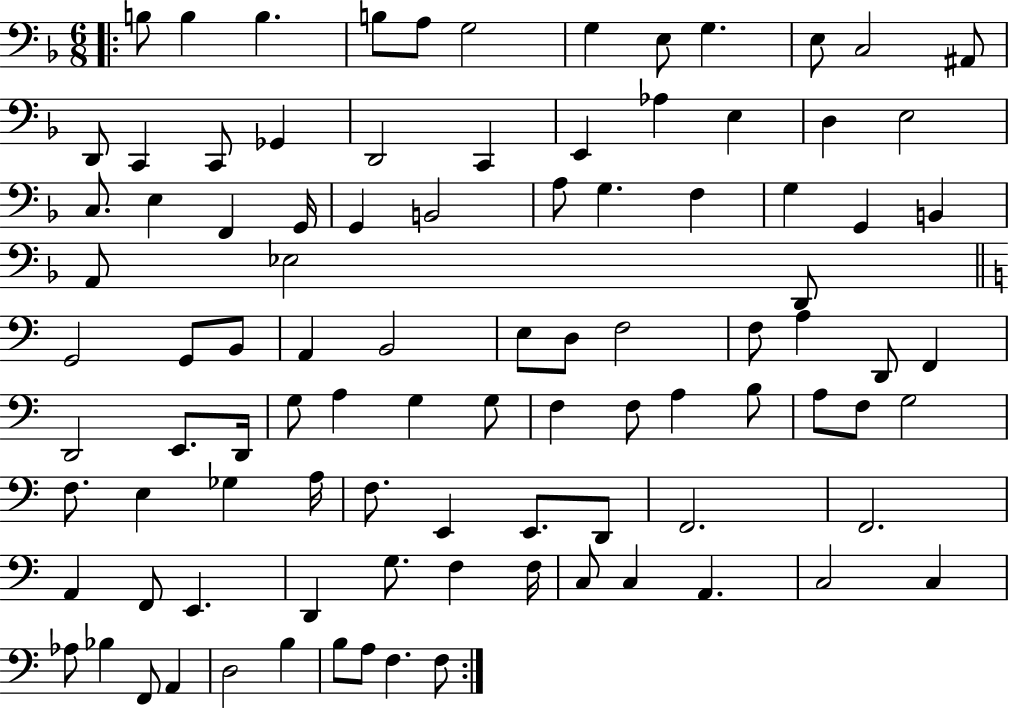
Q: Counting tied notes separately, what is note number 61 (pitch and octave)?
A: B3